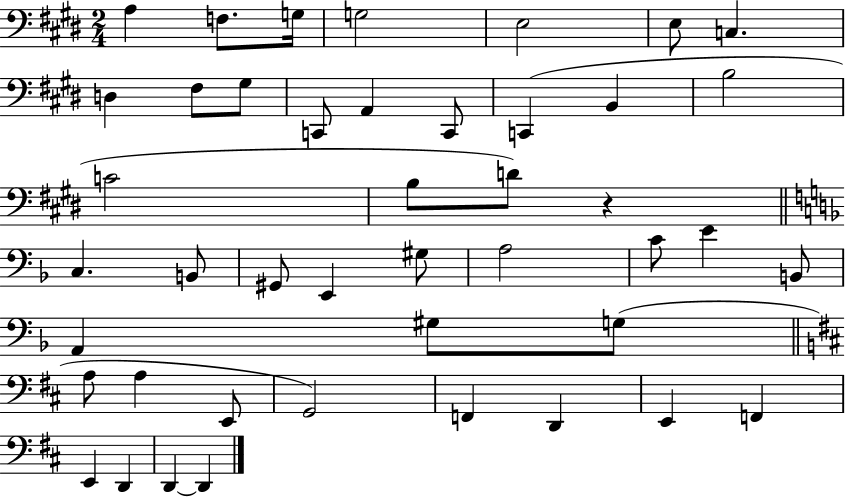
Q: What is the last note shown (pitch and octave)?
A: D2